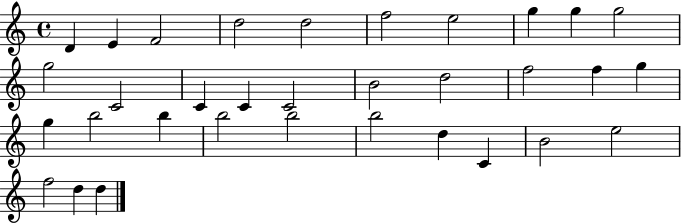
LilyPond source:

{
  \clef treble
  \time 4/4
  \defaultTimeSignature
  \key c \major
  d'4 e'4 f'2 | d''2 d''2 | f''2 e''2 | g''4 g''4 g''2 | \break g''2 c'2 | c'4 c'4 c'2 | b'2 d''2 | f''2 f''4 g''4 | \break g''4 b''2 b''4 | b''2 b''2 | b''2 d''4 c'4 | b'2 e''2 | \break f''2 d''4 d''4 | \bar "|."
}